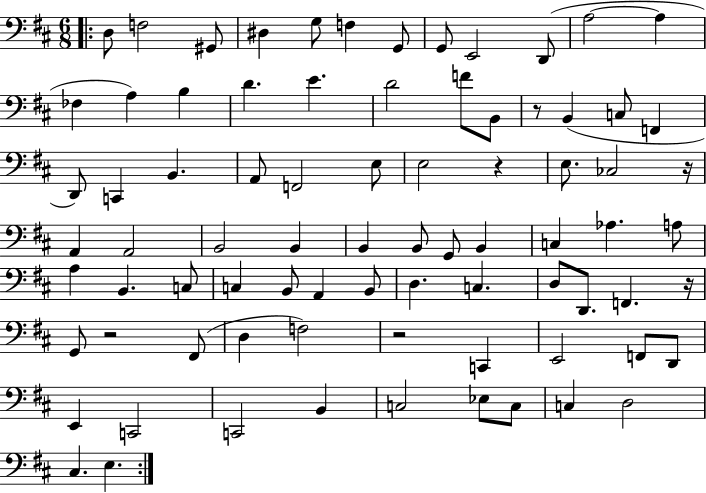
{
  \clef bass
  \numericTimeSignature
  \time 6/8
  \key d \major
  \repeat volta 2 { \bar ".|:" d8 f2 gis,8 | dis4 g8 f4 g,8 | g,8 e,2 d,8( | a2~ a4 | \break fes4 a4) b4 | d'4. e'4. | d'2 f'8 b,8 | r8 b,4( c8 f,4 | \break d,8) c,4 b,4. | a,8 f,2 e8 | e2 r4 | e8. ces2 r16 | \break a,4 a,2 | b,2 b,4 | b,4 b,8 g,8 b,4 | c4 aes4. a8 | \break a4 b,4. c8 | c4 b,8 a,4 b,8 | d4. c4. | d8 d,8. f,4. r16 | \break g,8 r2 fis,8( | d4 f2) | r2 c,4 | e,2 f,8 d,8 | \break e,4 c,2 | c,2 b,4 | c2 ees8 c8 | c4 d2 | \break cis4. e4. | }
}